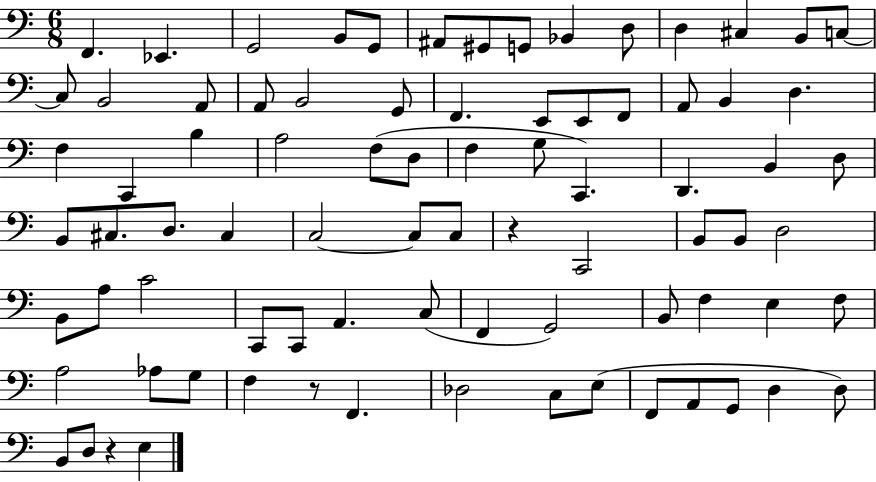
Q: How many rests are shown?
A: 3